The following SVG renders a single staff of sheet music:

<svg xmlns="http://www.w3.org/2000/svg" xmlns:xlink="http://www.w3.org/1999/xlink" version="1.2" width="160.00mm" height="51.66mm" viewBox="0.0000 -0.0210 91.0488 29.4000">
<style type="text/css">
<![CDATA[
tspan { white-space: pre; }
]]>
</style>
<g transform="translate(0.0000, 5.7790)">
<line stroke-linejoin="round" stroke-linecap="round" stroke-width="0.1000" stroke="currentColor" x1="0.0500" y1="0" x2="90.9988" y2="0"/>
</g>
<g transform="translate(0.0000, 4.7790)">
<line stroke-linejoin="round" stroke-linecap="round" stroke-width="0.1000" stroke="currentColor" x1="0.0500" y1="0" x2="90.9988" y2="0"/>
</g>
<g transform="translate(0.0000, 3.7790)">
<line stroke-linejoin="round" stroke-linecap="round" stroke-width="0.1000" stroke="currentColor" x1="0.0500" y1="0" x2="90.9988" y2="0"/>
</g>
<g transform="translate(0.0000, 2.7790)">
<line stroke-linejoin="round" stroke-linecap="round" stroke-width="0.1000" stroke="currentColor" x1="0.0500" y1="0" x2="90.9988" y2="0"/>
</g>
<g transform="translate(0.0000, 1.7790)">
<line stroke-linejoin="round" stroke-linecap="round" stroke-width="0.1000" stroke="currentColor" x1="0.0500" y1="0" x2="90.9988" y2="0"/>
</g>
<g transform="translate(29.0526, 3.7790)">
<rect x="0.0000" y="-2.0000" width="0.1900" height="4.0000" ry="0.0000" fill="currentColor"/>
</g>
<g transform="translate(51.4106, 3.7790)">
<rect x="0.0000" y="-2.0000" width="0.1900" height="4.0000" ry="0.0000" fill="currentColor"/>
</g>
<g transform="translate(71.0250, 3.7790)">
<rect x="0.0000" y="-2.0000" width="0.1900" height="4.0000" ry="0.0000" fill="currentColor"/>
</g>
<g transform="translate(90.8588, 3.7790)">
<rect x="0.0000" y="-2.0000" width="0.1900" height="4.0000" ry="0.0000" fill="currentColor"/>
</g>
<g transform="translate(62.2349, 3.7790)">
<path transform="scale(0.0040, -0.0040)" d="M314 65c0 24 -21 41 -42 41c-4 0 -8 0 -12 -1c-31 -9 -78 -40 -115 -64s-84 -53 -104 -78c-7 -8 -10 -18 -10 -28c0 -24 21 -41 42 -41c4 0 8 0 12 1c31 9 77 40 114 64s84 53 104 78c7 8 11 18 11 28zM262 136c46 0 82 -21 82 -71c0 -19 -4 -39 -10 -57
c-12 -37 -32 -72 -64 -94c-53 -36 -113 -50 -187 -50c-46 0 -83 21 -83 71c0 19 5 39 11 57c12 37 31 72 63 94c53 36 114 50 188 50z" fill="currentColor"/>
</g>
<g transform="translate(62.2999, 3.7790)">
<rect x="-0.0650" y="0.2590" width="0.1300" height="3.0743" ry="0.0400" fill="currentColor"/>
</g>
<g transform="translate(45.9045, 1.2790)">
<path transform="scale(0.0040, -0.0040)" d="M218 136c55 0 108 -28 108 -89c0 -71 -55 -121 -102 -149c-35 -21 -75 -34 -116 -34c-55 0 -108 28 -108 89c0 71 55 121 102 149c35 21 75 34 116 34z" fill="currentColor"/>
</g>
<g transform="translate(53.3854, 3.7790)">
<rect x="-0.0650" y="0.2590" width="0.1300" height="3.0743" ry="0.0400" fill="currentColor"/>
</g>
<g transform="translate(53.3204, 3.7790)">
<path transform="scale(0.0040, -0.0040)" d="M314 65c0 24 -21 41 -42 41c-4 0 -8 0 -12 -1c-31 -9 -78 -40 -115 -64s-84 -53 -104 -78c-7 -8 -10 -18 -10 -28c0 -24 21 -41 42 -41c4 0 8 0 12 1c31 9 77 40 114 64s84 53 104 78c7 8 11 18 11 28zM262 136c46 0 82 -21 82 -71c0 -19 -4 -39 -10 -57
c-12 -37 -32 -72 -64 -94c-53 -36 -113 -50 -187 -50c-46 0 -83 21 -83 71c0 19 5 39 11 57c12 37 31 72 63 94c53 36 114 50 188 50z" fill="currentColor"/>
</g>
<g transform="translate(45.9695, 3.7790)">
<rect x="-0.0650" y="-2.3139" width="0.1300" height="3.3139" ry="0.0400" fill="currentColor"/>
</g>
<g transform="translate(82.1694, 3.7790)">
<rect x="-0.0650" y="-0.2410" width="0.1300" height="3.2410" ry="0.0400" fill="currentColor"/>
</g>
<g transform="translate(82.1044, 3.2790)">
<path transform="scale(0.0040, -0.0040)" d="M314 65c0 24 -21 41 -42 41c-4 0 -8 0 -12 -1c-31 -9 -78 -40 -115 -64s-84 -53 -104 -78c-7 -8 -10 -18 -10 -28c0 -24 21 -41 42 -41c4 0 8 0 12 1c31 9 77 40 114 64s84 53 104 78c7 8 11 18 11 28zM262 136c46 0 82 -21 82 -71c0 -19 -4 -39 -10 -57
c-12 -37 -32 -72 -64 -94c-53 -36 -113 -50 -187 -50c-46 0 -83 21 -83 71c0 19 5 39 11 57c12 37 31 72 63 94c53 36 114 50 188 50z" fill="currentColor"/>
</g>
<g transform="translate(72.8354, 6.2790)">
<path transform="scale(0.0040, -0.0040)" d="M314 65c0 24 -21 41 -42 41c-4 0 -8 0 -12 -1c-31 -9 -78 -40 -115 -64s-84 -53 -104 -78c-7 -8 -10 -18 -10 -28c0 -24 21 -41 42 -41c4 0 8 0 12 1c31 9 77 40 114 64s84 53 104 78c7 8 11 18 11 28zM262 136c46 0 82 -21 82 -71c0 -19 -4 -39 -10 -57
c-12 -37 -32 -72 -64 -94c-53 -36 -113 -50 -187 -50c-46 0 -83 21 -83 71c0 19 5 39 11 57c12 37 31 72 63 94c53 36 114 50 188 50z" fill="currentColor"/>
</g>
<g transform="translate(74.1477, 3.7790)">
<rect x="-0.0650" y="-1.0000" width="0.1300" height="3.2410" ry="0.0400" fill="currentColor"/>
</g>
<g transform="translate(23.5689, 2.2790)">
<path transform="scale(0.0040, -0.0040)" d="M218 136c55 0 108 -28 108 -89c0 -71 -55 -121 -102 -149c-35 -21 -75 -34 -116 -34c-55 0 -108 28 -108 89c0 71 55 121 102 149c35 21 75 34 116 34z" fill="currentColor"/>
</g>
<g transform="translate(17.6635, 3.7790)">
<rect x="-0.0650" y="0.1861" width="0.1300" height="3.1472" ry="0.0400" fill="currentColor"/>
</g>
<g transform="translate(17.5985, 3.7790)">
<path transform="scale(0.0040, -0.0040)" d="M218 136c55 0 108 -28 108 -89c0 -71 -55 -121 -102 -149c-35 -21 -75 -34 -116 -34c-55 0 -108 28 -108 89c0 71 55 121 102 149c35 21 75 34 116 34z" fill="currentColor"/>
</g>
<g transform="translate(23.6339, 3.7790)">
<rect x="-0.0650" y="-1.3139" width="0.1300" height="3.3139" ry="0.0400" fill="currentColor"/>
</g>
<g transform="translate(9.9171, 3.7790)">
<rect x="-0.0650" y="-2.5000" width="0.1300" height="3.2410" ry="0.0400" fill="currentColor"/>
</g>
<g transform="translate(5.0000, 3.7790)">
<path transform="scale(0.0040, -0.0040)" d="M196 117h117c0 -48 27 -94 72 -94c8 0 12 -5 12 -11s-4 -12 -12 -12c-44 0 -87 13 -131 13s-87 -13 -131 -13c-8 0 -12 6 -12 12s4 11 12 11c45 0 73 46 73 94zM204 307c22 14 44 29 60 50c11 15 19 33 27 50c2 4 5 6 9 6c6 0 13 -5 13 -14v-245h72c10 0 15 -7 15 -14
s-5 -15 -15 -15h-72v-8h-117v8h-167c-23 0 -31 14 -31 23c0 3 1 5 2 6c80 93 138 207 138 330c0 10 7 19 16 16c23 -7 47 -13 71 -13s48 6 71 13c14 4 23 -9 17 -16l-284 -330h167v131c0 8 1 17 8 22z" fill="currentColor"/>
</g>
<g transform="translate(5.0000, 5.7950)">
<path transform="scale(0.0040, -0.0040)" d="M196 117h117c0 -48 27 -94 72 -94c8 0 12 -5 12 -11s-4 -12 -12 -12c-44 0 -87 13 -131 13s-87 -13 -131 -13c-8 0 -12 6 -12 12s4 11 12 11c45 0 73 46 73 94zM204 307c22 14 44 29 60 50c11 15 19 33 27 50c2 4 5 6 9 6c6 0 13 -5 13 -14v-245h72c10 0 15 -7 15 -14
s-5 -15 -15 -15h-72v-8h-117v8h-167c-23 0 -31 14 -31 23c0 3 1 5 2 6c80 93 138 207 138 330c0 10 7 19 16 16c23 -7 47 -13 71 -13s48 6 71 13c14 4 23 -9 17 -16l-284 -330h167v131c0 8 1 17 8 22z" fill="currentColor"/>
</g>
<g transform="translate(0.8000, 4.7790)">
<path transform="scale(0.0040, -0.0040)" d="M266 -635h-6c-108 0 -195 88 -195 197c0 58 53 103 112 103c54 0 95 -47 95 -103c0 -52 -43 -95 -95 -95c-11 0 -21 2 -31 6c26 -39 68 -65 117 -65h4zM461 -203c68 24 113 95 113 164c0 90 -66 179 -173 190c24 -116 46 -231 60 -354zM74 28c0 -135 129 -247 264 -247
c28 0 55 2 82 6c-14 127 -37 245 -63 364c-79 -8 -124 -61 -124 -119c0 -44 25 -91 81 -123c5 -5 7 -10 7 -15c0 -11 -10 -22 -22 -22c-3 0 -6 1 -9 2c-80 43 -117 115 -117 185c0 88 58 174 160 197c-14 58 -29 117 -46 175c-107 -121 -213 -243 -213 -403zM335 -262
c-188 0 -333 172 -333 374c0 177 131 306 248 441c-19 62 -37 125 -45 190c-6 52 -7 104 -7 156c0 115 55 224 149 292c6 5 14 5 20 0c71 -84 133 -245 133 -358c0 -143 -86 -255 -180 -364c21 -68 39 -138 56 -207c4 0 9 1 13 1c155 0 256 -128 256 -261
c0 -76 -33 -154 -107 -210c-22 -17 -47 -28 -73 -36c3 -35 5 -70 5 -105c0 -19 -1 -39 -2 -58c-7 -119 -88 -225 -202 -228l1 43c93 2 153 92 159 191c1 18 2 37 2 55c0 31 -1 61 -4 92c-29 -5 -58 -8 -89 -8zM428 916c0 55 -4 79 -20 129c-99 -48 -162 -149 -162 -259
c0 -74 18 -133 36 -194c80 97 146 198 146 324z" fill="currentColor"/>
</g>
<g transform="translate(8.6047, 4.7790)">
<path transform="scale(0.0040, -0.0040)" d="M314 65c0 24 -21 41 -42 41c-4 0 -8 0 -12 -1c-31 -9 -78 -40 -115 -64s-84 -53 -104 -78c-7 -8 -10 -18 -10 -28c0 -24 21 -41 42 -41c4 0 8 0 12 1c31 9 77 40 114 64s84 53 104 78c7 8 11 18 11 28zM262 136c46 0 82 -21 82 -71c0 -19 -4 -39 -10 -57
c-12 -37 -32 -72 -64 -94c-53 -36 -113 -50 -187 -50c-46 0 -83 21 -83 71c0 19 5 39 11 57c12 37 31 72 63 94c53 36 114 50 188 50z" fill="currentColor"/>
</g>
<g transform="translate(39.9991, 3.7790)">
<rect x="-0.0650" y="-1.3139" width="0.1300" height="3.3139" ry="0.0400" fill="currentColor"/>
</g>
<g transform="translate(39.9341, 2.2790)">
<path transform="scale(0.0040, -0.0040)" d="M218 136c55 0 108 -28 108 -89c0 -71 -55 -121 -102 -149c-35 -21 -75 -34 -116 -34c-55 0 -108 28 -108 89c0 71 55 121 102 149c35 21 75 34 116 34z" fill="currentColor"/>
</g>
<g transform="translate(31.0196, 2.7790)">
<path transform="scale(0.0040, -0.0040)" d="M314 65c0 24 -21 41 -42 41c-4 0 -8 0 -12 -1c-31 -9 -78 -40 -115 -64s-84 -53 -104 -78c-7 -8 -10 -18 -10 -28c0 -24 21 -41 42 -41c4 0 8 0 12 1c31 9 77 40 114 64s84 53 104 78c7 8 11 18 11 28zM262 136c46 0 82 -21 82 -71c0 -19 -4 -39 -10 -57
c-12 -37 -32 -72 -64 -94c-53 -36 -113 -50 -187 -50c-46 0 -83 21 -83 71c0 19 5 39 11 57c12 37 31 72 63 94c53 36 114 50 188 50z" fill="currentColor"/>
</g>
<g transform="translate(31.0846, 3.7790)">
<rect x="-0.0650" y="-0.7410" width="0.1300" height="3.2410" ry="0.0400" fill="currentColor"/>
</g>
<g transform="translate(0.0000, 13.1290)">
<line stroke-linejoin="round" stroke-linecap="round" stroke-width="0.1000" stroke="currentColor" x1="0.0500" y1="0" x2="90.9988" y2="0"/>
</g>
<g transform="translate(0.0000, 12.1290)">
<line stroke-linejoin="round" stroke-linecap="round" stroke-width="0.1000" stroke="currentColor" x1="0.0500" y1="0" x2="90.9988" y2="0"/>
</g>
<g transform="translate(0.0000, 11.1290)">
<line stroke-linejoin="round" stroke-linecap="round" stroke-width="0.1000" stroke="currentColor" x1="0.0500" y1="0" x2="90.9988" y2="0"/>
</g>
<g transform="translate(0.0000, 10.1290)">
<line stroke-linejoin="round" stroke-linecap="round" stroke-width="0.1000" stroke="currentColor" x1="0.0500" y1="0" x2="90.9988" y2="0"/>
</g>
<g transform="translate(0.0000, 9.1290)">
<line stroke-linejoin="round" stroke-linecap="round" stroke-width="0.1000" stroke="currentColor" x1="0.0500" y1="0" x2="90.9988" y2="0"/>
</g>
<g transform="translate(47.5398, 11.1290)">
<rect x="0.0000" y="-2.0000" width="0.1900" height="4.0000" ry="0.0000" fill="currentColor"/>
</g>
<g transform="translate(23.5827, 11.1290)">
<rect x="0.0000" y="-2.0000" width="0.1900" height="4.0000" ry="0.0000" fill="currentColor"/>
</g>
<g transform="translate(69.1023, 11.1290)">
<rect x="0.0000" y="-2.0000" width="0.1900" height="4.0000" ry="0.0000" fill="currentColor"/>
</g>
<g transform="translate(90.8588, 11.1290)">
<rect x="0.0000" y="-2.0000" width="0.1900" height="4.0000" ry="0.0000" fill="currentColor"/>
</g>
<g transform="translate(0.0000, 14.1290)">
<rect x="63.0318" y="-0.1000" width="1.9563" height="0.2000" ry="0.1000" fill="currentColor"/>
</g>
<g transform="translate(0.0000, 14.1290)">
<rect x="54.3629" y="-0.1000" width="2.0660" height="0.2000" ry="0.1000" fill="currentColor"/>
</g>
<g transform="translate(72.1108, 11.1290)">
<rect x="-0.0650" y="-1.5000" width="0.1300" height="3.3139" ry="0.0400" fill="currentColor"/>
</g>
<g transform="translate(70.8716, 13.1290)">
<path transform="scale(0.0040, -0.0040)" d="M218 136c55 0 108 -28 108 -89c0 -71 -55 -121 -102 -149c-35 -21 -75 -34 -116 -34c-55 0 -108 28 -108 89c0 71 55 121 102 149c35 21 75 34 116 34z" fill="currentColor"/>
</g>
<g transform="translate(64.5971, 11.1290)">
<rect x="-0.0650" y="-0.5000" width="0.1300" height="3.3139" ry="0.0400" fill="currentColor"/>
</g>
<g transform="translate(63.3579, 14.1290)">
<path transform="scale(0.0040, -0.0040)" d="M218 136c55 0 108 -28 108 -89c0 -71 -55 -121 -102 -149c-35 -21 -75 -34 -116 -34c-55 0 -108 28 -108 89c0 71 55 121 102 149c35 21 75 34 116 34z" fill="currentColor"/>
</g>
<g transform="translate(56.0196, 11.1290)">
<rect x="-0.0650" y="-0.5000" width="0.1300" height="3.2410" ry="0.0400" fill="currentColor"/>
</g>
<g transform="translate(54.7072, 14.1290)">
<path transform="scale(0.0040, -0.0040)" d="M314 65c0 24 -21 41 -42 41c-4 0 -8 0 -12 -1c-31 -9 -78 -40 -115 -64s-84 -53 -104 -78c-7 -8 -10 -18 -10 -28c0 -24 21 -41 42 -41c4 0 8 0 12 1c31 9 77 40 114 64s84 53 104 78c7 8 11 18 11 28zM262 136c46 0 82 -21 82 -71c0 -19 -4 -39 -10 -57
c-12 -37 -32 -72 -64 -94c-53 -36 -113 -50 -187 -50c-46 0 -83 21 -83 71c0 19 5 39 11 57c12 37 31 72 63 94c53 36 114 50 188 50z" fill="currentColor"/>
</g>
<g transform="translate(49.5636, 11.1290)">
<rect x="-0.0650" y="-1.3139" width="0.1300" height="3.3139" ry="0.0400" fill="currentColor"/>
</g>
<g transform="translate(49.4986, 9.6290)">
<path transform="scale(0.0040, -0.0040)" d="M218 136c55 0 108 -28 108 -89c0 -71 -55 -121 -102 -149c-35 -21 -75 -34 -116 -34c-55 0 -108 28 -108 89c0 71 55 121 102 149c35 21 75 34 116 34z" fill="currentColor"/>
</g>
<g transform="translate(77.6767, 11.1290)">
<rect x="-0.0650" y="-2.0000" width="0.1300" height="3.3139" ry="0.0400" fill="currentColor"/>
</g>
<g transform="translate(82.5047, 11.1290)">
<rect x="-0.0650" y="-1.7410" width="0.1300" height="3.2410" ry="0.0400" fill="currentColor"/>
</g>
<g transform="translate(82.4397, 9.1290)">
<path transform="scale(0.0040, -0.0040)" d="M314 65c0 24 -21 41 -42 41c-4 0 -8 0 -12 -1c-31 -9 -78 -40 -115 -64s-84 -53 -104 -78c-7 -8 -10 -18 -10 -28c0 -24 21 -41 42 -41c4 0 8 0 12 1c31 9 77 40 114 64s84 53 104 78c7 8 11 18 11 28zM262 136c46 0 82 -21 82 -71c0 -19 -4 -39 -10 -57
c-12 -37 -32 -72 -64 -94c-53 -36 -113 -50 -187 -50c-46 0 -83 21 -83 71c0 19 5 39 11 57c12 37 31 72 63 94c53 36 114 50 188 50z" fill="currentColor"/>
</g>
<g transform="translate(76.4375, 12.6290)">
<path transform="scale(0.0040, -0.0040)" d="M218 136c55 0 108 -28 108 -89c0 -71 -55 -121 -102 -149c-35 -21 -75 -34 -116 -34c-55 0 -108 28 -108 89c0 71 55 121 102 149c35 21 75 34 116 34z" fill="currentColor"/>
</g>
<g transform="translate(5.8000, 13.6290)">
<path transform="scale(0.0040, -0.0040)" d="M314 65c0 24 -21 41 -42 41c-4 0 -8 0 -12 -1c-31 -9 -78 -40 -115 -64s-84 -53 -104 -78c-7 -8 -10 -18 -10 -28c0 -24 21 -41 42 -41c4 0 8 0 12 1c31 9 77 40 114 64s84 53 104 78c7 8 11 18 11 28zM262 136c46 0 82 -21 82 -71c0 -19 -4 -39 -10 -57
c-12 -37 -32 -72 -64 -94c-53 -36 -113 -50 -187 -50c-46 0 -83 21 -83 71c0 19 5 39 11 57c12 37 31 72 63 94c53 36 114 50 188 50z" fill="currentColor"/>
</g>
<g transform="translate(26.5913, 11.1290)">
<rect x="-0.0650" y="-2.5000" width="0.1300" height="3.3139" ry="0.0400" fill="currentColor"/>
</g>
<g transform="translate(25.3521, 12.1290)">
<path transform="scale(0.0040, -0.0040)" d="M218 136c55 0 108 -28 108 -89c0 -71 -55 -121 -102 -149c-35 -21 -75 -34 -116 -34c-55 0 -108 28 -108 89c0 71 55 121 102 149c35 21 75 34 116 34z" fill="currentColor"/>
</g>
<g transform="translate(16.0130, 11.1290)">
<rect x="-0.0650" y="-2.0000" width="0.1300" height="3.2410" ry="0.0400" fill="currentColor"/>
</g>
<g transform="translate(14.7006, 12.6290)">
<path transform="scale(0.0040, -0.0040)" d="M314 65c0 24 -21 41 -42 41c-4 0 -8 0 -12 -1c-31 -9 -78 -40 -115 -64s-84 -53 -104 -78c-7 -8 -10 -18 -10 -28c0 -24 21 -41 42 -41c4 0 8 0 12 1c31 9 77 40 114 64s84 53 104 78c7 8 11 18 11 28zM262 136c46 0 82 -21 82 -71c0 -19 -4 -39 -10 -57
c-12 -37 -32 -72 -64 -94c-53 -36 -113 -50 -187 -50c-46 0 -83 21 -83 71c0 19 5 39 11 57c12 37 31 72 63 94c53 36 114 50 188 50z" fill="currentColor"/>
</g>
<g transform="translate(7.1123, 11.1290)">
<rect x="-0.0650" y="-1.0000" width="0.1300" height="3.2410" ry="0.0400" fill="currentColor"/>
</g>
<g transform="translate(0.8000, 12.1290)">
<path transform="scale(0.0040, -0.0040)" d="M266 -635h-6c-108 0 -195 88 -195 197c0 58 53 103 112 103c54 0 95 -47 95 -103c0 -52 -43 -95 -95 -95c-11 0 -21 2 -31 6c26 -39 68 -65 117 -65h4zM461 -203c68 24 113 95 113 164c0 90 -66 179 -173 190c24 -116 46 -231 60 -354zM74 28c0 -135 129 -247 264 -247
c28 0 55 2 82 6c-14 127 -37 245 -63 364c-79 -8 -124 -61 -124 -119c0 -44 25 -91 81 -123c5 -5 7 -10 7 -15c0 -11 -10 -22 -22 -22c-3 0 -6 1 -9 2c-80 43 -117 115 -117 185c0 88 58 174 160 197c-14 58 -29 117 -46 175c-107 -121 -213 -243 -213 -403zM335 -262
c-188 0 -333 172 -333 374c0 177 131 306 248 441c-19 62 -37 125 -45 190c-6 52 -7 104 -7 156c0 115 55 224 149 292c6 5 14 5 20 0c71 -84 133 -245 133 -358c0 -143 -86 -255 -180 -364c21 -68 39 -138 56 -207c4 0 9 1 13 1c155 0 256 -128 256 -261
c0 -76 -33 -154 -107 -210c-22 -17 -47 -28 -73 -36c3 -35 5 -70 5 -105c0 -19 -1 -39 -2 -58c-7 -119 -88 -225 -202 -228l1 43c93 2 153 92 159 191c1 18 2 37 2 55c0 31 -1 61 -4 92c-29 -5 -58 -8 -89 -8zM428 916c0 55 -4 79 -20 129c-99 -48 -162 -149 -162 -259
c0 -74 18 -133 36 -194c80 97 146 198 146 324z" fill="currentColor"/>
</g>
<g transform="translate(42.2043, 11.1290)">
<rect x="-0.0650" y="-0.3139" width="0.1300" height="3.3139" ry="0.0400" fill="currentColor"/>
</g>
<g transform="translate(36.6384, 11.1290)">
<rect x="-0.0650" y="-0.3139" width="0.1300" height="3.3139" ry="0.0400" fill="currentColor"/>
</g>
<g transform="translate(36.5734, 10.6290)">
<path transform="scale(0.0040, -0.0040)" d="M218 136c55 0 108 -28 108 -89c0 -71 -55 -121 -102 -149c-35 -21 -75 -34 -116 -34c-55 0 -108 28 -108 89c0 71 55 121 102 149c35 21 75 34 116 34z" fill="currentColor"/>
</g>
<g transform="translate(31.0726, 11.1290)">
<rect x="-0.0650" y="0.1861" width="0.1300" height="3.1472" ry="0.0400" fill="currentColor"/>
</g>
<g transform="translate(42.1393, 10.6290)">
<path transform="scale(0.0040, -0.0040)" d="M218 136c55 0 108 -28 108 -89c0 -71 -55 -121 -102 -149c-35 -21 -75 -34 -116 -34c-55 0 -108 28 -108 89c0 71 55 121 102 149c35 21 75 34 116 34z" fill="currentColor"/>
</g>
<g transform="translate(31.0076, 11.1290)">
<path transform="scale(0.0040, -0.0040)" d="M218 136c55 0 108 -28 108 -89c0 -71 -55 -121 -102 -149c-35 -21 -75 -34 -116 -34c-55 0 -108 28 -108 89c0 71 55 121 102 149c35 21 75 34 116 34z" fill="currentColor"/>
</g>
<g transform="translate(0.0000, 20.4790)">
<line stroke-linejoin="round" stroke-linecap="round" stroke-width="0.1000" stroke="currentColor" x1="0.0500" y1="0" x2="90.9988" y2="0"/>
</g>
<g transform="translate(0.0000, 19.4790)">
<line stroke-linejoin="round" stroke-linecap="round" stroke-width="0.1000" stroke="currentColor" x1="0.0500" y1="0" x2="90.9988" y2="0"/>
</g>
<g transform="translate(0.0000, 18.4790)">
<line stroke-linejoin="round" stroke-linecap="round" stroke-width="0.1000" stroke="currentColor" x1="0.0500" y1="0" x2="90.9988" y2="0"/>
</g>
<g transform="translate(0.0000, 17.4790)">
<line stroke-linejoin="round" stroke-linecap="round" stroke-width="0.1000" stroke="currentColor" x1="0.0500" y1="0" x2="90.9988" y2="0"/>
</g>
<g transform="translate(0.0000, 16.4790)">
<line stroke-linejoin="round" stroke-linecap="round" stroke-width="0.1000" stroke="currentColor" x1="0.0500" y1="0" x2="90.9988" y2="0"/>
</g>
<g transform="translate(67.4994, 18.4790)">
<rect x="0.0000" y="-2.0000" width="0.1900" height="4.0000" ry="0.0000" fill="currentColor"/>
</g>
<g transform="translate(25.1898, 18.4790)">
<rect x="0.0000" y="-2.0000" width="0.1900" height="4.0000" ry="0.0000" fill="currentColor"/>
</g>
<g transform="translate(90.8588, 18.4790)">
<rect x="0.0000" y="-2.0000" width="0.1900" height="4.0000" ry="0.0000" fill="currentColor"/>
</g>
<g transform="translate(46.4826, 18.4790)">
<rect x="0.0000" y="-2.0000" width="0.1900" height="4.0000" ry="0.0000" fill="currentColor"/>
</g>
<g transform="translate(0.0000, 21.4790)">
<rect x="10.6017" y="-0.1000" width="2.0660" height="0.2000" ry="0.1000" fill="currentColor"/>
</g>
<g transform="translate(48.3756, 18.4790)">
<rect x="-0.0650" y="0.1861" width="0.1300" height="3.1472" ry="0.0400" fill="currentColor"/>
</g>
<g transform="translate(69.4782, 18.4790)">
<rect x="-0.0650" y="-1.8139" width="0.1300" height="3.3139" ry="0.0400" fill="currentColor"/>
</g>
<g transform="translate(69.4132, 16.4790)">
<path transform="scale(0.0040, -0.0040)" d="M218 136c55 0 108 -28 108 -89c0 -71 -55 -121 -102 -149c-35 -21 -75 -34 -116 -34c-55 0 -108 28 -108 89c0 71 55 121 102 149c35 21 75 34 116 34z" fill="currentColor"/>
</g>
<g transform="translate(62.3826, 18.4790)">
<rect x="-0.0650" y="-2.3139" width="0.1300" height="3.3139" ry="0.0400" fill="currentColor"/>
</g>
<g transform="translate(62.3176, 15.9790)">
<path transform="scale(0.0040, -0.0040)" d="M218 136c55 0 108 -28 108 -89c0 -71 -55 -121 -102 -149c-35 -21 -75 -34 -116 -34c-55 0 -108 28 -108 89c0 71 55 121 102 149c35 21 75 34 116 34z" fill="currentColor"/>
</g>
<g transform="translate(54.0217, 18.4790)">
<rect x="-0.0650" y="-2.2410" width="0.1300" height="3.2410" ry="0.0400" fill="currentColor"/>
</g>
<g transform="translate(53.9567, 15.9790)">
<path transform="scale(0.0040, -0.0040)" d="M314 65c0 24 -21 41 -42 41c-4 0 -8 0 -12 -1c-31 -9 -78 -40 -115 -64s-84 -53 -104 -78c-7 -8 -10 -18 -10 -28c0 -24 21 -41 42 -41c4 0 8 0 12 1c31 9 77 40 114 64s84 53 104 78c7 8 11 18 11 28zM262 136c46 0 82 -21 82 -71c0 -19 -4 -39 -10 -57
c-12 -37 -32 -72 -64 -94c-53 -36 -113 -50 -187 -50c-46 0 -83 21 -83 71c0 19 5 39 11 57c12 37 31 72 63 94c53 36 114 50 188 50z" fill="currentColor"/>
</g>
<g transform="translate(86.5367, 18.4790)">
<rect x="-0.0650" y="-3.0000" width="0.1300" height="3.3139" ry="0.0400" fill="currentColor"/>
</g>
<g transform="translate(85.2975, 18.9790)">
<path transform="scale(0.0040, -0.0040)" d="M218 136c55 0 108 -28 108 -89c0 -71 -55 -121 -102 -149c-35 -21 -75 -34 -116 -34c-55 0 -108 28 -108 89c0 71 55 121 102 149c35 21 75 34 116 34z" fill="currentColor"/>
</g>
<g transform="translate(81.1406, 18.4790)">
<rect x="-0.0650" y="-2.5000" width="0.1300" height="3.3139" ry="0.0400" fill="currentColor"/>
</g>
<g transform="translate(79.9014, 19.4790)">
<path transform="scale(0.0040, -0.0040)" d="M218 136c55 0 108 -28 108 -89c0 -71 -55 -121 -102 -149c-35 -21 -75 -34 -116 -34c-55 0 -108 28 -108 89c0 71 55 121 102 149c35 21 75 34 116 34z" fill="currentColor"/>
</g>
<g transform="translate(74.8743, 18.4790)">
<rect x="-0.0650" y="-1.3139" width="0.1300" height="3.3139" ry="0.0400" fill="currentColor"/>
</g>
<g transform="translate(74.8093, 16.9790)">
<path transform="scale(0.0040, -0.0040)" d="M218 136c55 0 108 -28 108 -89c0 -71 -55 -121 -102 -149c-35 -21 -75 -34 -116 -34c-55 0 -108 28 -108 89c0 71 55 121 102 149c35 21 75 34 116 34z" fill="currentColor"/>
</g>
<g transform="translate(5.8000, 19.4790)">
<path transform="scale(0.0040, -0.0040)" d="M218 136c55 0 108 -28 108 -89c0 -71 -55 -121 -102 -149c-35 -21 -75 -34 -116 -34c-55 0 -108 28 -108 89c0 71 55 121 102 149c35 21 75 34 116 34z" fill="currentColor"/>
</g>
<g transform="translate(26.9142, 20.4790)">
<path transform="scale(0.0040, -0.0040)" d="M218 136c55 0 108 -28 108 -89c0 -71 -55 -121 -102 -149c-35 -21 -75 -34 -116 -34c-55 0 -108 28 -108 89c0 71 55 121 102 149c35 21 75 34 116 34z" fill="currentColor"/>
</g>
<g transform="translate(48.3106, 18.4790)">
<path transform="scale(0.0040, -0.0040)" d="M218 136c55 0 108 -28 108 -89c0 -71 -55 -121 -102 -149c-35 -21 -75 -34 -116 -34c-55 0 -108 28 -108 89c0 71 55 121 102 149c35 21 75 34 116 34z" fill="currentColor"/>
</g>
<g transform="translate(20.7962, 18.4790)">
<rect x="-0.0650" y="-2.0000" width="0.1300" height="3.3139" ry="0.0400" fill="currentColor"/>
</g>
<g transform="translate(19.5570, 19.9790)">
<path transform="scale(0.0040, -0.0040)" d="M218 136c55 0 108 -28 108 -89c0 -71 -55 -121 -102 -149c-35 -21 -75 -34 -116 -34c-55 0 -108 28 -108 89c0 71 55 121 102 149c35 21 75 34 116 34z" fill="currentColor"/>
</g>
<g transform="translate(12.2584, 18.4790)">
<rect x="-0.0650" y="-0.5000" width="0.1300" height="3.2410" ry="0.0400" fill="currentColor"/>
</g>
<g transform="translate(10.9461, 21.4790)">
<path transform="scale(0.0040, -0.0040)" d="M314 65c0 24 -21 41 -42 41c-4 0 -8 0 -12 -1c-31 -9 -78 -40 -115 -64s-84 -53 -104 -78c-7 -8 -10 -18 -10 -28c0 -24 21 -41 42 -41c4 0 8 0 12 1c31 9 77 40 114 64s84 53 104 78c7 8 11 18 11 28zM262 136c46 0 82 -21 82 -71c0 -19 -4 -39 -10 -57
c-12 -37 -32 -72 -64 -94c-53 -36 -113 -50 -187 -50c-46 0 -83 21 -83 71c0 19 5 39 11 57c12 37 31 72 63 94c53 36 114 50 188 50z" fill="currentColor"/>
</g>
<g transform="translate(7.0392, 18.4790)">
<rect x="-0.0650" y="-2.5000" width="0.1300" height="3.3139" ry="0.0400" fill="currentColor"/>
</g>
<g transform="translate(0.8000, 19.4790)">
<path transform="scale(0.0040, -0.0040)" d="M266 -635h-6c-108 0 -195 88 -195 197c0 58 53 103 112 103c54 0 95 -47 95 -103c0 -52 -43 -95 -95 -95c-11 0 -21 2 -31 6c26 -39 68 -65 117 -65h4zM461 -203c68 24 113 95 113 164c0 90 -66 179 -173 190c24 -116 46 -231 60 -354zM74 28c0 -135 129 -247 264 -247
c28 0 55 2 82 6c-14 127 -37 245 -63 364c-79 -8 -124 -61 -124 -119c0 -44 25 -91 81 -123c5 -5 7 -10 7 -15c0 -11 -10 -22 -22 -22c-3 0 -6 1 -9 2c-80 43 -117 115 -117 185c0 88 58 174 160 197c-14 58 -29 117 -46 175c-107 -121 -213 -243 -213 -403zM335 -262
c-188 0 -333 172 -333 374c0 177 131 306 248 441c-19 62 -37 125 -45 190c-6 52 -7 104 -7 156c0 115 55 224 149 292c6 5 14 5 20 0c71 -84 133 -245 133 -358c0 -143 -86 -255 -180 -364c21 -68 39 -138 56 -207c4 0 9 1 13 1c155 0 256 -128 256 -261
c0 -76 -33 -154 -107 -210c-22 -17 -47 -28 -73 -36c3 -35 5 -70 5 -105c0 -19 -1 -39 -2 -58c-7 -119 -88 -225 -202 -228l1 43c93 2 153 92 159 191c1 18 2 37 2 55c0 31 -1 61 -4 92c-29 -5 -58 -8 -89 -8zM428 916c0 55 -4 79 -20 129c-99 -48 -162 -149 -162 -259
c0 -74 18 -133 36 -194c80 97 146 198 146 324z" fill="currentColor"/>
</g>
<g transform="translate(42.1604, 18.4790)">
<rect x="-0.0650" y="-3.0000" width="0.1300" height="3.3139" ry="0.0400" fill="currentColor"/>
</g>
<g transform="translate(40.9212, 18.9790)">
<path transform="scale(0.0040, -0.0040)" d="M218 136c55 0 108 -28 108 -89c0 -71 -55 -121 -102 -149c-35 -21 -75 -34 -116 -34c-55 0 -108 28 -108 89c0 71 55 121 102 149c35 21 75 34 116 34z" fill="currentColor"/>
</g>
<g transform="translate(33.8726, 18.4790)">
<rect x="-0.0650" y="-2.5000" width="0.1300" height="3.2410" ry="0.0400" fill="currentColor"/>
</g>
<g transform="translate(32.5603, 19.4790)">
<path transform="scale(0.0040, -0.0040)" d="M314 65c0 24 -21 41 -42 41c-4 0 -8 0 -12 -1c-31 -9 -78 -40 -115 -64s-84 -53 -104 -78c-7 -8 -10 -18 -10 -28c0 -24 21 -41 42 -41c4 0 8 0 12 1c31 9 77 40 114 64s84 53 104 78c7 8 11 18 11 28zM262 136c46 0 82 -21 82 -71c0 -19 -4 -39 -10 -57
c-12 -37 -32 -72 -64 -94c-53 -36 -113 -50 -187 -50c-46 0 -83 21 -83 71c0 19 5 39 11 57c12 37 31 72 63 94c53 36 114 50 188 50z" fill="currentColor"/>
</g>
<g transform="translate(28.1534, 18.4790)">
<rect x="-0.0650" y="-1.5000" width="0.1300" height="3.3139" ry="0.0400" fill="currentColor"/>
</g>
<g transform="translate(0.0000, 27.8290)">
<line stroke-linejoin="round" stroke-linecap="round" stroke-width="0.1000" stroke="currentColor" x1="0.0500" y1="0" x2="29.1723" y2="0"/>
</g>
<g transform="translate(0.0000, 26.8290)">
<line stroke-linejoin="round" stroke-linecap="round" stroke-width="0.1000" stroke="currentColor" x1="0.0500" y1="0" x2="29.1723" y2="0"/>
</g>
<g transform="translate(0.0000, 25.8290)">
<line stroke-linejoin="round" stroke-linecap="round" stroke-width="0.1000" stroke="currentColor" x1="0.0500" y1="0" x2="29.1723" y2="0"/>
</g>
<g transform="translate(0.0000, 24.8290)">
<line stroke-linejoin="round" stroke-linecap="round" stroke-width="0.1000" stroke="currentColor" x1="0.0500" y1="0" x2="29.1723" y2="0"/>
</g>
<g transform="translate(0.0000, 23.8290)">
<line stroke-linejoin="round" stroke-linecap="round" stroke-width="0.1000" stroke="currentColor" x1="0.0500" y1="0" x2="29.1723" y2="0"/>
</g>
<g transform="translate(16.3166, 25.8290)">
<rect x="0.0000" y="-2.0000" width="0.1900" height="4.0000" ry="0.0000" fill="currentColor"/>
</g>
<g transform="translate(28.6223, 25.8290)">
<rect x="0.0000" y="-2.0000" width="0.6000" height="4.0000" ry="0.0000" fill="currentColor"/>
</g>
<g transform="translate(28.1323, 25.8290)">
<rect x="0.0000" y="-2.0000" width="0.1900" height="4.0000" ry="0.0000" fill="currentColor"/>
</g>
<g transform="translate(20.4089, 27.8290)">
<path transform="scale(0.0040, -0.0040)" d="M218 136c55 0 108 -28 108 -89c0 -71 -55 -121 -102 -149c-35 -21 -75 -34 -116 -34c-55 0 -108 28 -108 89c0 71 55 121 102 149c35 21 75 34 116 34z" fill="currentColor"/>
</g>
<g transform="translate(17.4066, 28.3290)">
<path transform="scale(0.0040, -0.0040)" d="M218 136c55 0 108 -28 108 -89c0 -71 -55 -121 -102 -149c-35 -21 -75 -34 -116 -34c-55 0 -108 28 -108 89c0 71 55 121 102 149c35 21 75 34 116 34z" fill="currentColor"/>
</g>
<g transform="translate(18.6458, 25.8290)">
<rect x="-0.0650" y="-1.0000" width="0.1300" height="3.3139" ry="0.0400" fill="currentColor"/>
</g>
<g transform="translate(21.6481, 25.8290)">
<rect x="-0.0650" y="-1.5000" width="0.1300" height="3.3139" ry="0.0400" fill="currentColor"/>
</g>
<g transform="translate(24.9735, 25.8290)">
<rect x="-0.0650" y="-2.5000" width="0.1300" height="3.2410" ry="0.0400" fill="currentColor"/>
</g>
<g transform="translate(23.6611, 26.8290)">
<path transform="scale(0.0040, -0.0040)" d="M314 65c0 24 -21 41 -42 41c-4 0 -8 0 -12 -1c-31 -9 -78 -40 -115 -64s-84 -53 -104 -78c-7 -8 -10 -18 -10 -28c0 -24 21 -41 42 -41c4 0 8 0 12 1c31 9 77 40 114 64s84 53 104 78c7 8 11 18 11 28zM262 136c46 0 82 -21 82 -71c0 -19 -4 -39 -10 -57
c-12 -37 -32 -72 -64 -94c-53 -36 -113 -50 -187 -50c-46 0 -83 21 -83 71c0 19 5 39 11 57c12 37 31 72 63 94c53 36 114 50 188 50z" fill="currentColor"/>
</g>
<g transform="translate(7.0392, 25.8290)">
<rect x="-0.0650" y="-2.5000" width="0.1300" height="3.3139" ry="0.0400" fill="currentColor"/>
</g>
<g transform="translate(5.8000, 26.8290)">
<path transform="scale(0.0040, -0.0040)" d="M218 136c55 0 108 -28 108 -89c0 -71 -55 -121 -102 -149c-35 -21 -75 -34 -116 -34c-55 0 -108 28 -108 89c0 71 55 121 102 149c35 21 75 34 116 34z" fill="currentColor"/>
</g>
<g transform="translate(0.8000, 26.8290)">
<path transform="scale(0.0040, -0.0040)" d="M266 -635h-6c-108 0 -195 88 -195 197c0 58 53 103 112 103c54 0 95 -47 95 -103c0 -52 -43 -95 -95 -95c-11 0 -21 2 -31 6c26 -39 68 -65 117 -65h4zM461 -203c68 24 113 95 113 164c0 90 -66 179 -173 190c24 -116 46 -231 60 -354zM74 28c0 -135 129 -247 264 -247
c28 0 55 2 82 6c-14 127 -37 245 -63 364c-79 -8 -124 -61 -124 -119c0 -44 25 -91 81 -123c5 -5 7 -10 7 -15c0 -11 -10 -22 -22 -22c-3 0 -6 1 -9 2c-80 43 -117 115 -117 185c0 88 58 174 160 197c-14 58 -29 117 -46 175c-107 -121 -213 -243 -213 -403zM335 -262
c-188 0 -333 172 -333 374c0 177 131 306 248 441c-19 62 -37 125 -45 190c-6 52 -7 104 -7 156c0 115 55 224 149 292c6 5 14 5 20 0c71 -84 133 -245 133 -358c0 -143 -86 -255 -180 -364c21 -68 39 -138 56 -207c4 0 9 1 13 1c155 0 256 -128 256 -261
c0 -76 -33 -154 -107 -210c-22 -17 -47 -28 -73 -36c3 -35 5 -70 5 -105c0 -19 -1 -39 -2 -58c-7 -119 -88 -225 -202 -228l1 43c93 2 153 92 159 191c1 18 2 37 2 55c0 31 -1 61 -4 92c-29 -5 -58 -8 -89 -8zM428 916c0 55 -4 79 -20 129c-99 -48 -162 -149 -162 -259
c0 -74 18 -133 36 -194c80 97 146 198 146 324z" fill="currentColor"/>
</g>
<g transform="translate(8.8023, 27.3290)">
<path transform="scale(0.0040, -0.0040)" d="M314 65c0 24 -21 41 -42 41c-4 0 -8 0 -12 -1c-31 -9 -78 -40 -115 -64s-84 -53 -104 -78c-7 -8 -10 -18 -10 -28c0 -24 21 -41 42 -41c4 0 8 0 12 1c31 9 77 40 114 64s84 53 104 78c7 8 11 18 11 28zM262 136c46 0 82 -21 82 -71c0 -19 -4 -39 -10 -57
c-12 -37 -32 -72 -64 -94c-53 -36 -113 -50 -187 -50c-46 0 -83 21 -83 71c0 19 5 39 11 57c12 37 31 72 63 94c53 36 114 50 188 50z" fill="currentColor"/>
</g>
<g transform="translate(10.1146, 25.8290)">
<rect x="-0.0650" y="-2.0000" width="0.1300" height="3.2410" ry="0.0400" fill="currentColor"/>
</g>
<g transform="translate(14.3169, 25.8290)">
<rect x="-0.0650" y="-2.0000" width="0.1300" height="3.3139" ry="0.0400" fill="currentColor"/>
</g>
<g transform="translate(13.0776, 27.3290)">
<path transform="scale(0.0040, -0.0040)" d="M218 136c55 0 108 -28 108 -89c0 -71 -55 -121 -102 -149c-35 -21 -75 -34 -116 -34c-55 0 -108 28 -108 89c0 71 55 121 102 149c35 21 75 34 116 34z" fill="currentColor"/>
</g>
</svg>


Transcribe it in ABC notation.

X:1
T:
M:4/4
L:1/8
K:C
G4 B2 e2 | d4 e2 g2 | B4 B4 | D4 c4 |
D4 F4 | G2 B2 c2 c2 | e2 C4 C2 | E2 F2 f4 |
G2 C4 F2 | E2 G4 A2 | B2 g4 g2 | f2 e2 G2 A2 |
G2 F4 F2 | D2 E2 G4 |]